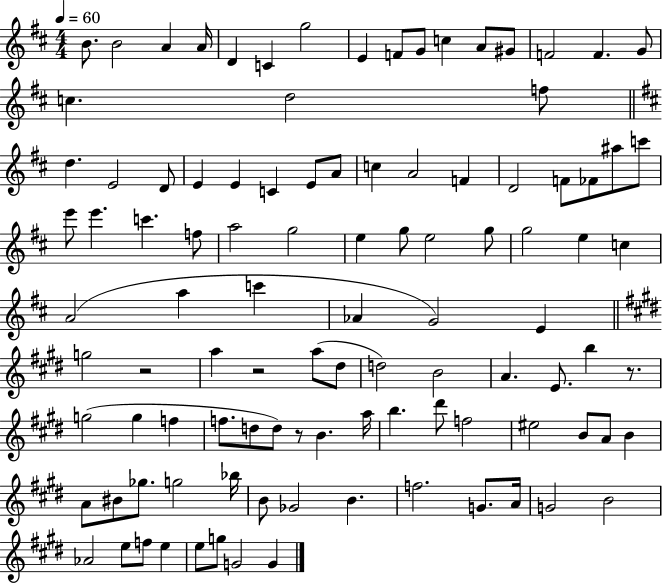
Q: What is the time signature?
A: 4/4